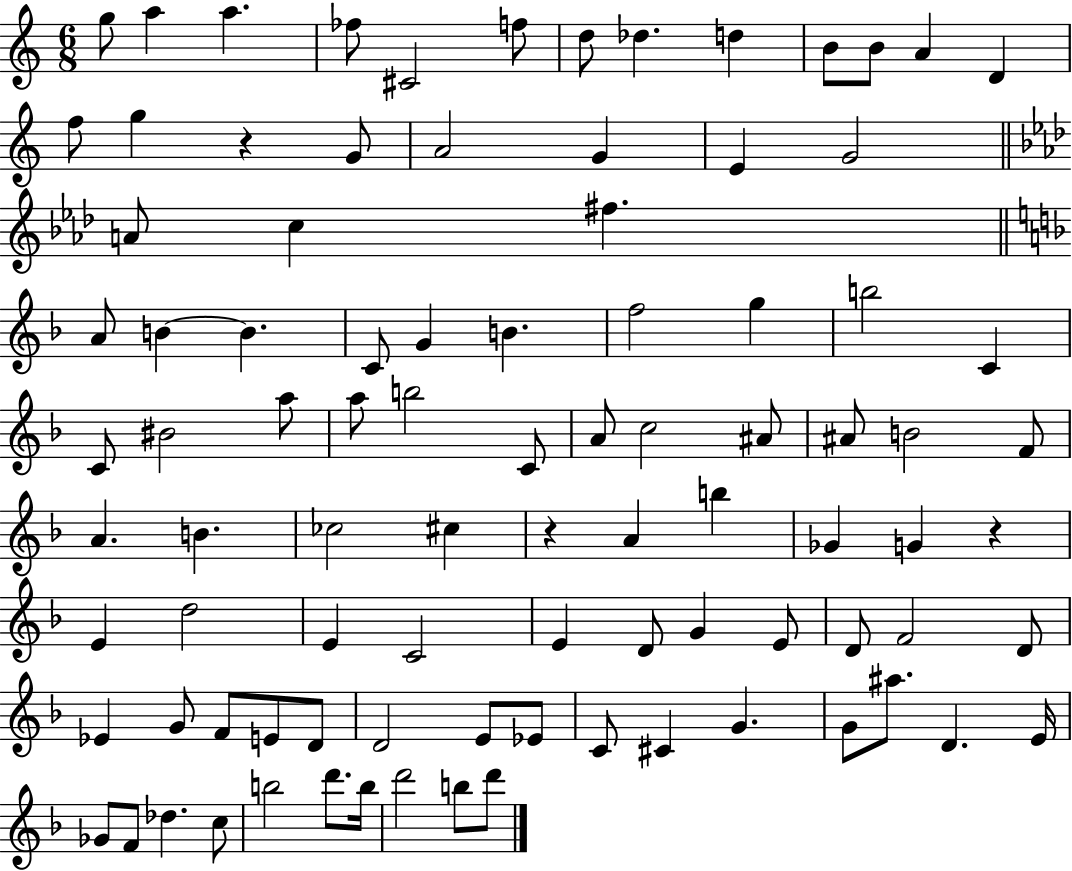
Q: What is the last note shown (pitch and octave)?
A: D6